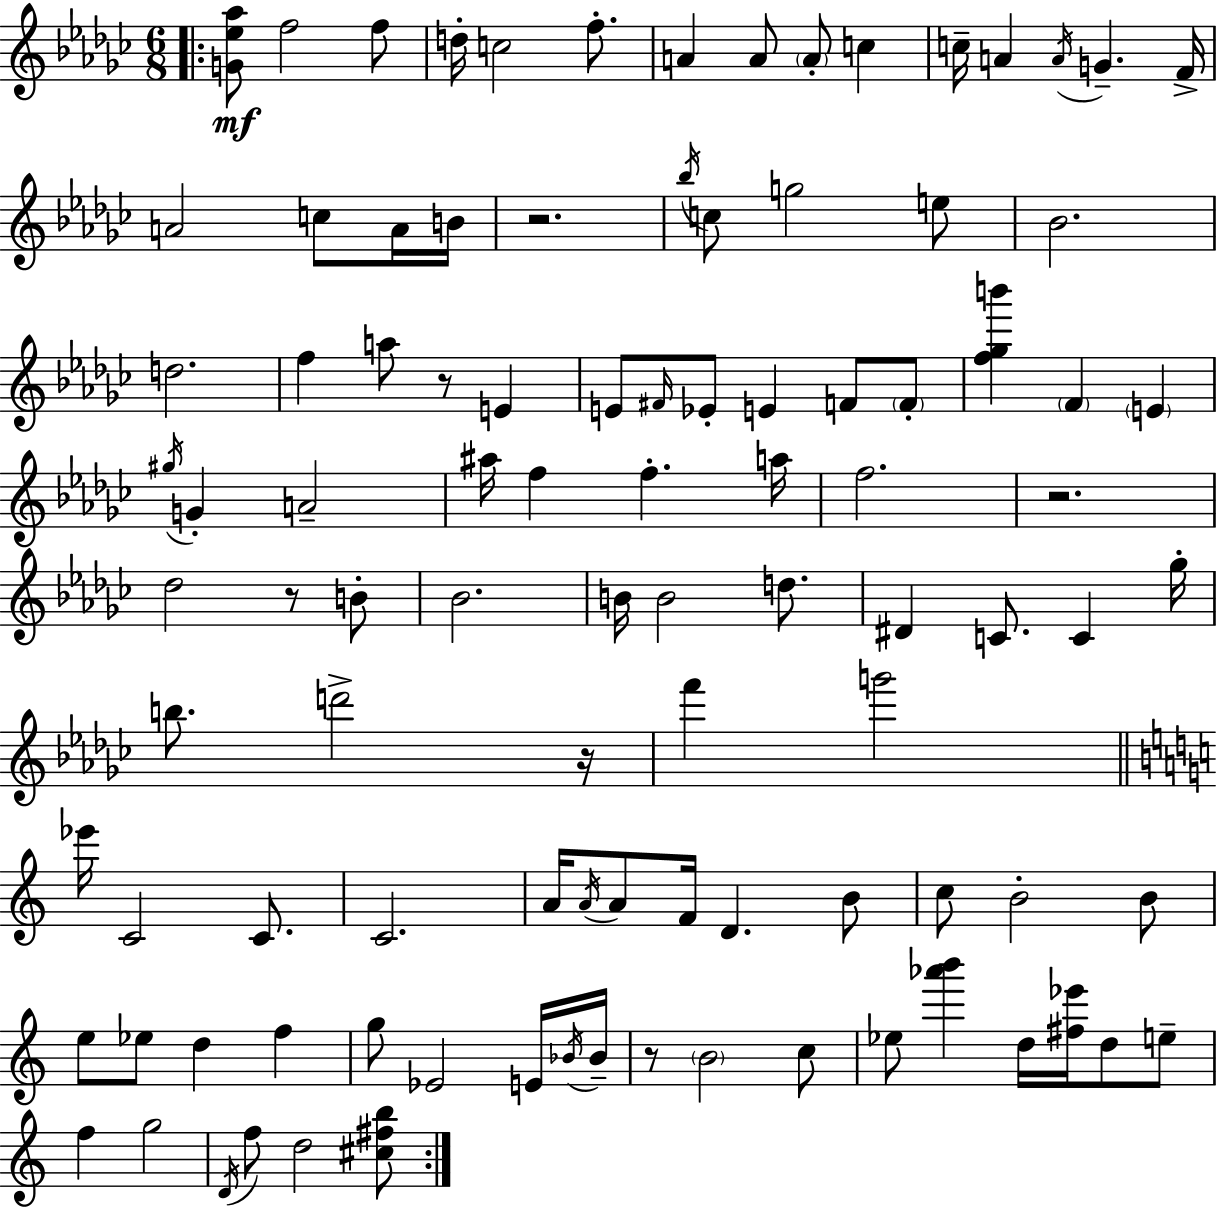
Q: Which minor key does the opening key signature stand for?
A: Eb minor